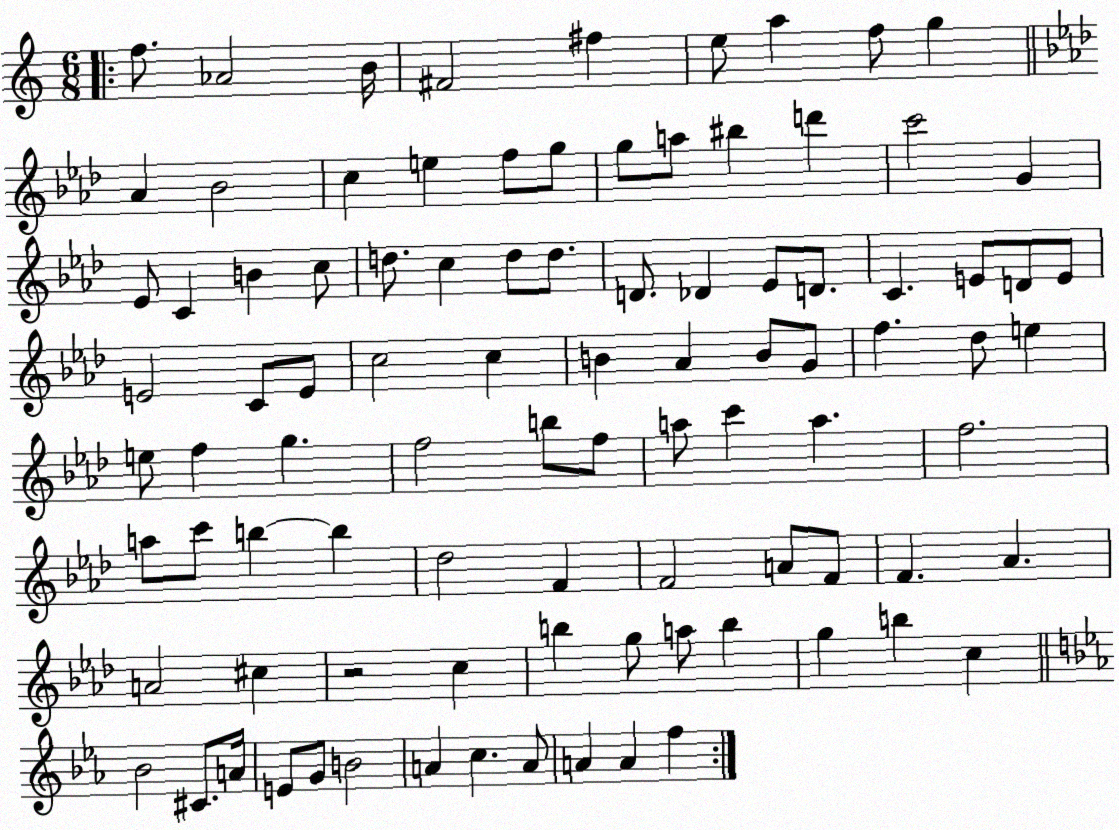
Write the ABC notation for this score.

X:1
T:
M:6/8
L:1/8
K:C
|: f3/2 _A4 B/2 | ^F4 ^f2 | e a2 f g2 ||
K:Ab
A2 B4 | c2 =e2 f g | g =a ^b2 =d'2 | c'4 G2 |
E C2 =B2 c | =d3/2 c2 =d =d3/2 | =D3/2 _D2 E =D3/2 | C3 =E =D =E |
=E4 C =E | c4 c2 | =B2 A2 =B G | f3 d =e2 |
=e f2 g3 | f4 =b f | =a c'2 =a3 | f6 |
=a c' =b2- =b2 | d4 F2 | F4 =A F | F3 A3 |
=A4 ^c2 | z4 c2 | =b2 g =a =b2 | g2 =b2 c2 ||
K:Cm
B4 ^C3/2 =A/2 | =E G =B4 | =A2 c3 =A | =A2 =A2 f2 :|